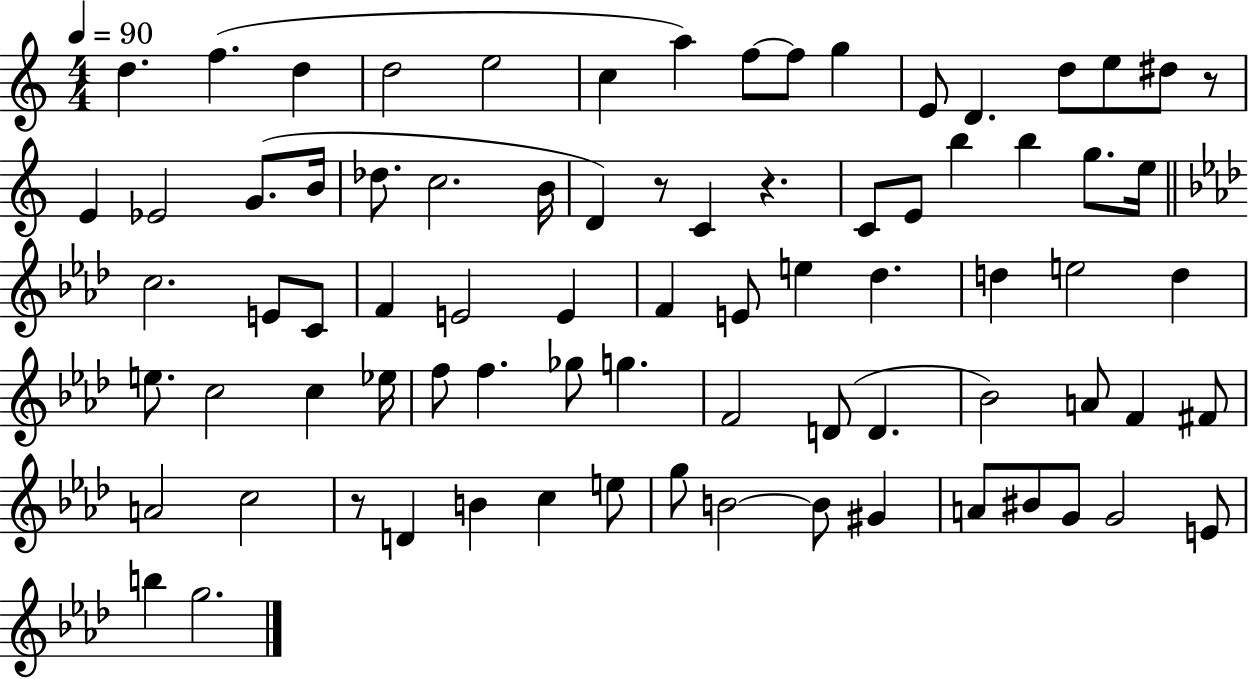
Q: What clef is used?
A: treble